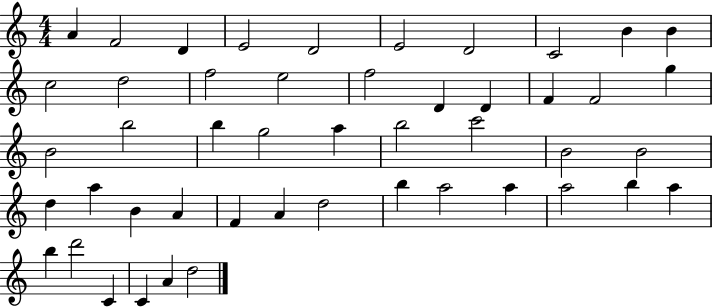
X:1
T:
M:4/4
L:1/8
K:C
A2 F4 D2 | E4 D4 | E4 D4 | C4 B2 B2 |
c4 d4 | f4 e4 | f4 D2 D2 | F2 F4 g2 |
B4 b4 | b2 g4 a2 | b4 c'4 | B4 B4 |
d2 a2 B2 A2 | F2 A2 d4 | b2 a4 a2 | a4 b2 a2 |
b2 d'4 C2 | C2 A2 d4 |]